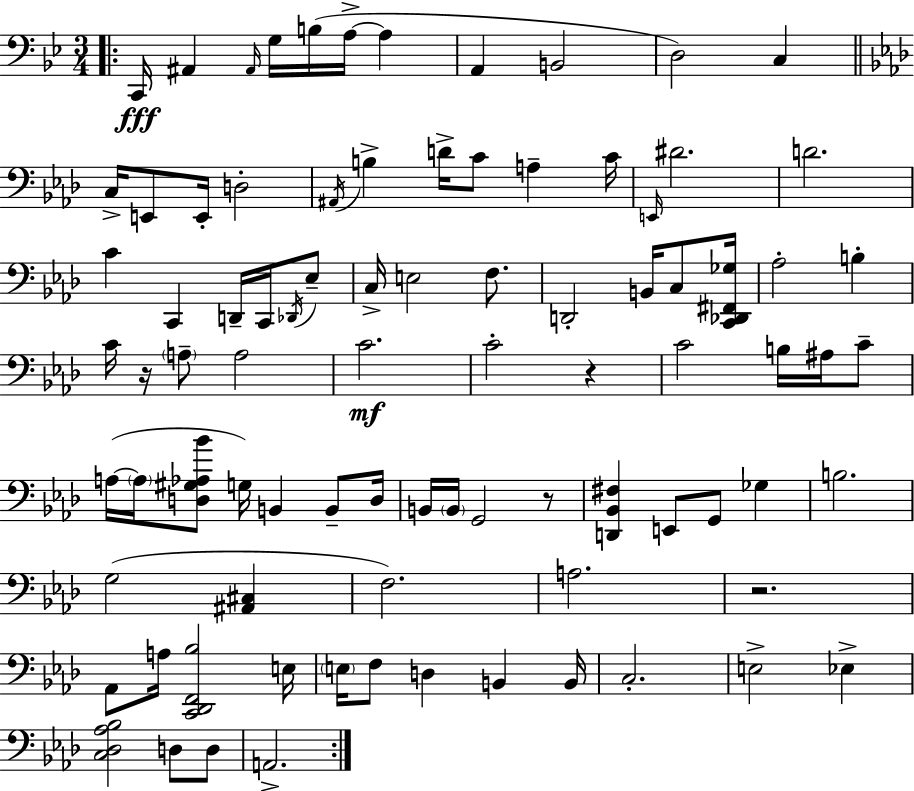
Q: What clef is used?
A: bass